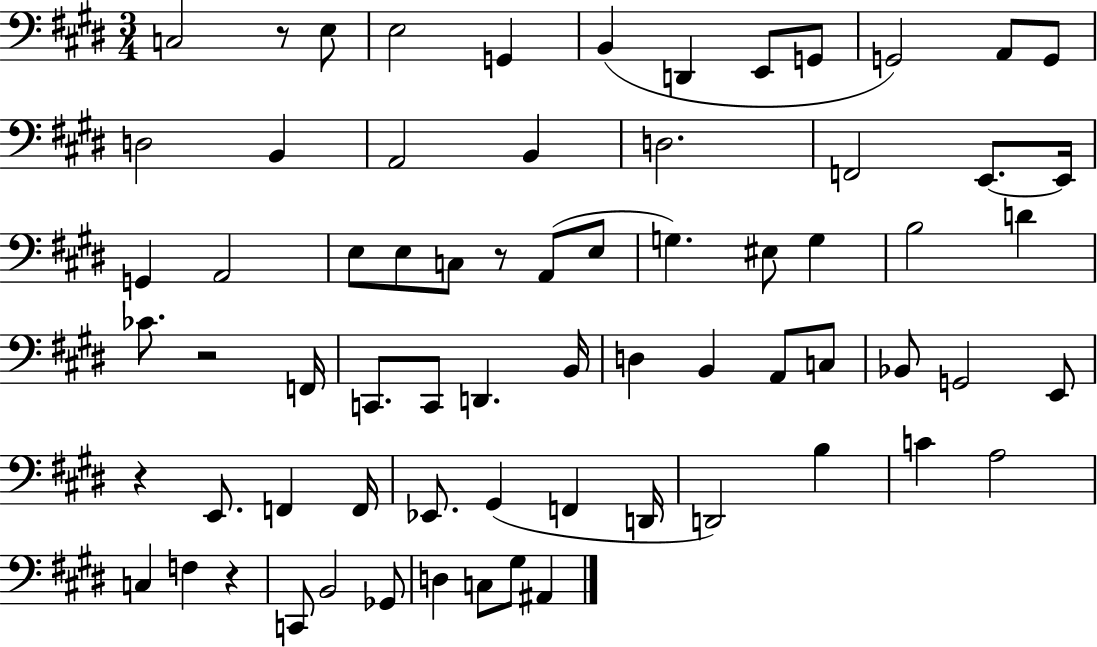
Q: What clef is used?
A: bass